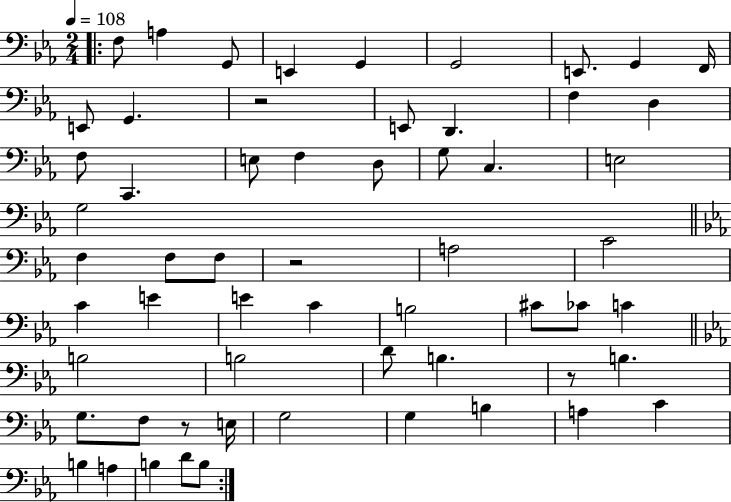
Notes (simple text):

F3/e A3/q G2/e E2/q G2/q G2/h E2/e. G2/q F2/s E2/e G2/q. R/h E2/e D2/q. F3/q D3/q F3/e C2/q. E3/e F3/q D3/e G3/e C3/q. E3/h G3/h F3/q F3/e F3/e R/h A3/h C4/h C4/q E4/q E4/q C4/q B3/h C#4/e Cb4/e C4/q B3/h B3/h D4/e B3/q. R/e B3/q. G3/e. F3/e R/e E3/s G3/h G3/q B3/q A3/q C4/q B3/q A3/q B3/q D4/e B3/e